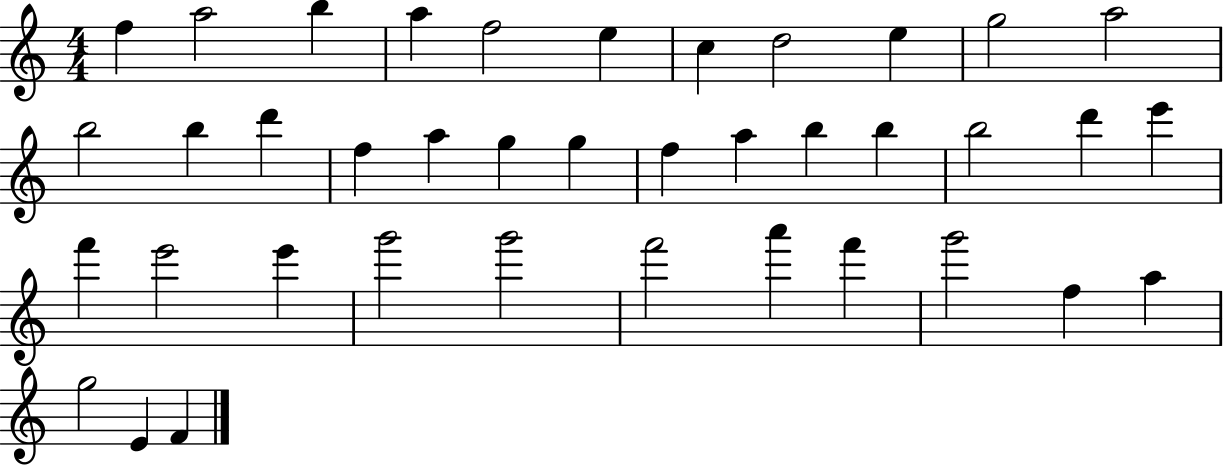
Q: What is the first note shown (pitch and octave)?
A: F5